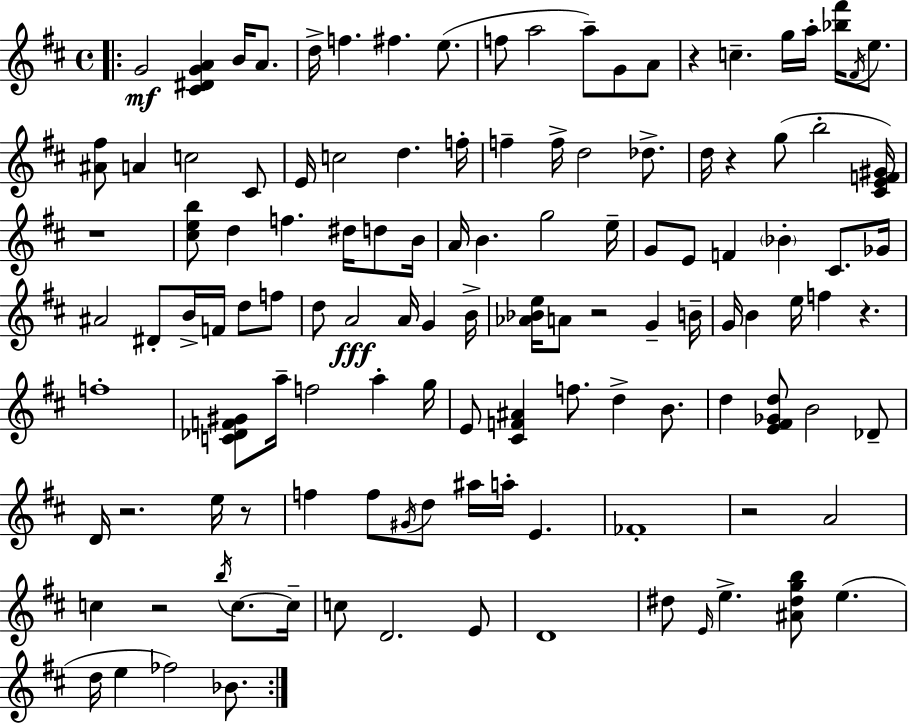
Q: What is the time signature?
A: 4/4